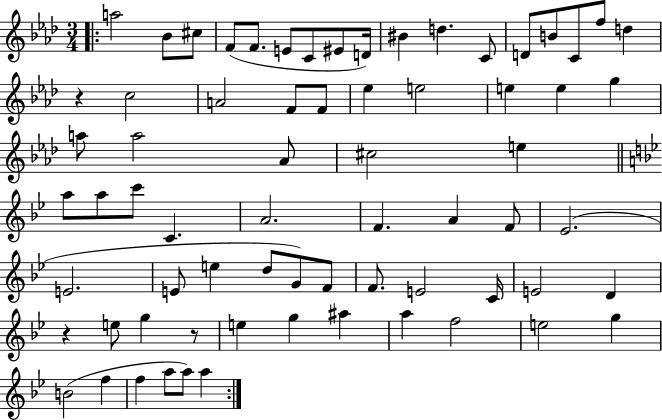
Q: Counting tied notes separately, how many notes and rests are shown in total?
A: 69